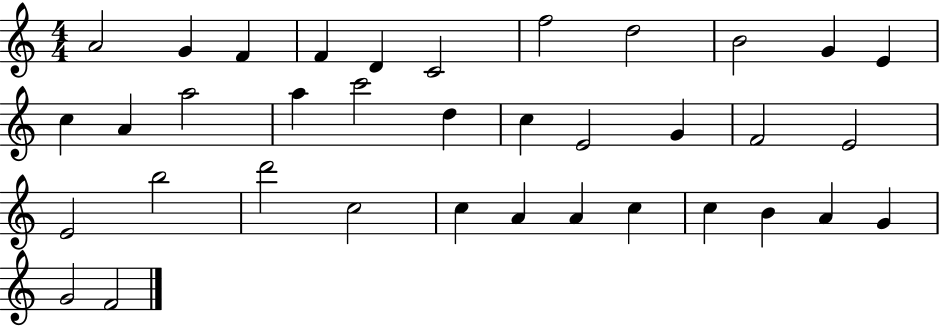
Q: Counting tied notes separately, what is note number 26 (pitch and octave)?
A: C5